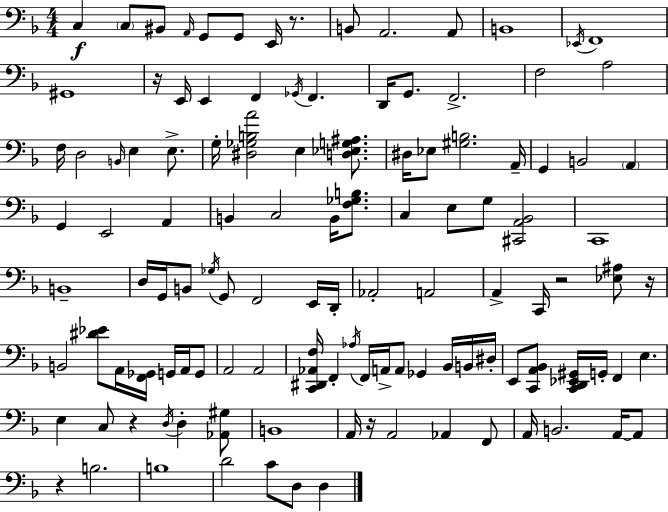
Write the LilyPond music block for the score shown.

{
  \clef bass
  \numericTimeSignature
  \time 4/4
  \key d \minor
  c4\f \parenthesize c8 bis,8 \grace { a,16 } g,8 g,8 e,16 r8. | b,8 a,2. a,8 | b,1 | \acciaccatura { ees,16 } f,1 | \break gis,1 | r16 e,16 e,4 f,4 \acciaccatura { ges,16 } f,4. | d,16 g,8. f,2.-> | f2 a2 | \break f16 d2 \grace { b,16 } e4 e8.-> | g16-. <dis ges b a'>2 e4 <d ees g ais>8. | dis16 ees8 <gis b>2. a,16-- | g,4 b,2 \parenthesize a,4 | \break g,4 e,2 a,4 | b,4 c2 b,16 <f ges b>8. | c4 e8 g8 <cis, a, bes,>2 | c,1 | \break b,1-- | d16 g,16 b,8 \acciaccatura { ges16 } g,8 f,2 e,16 d,16-. | aes,2-. a,2 | a,4-> c,16 r2 <ees ais>8 r16 | \break b,2 <dis' ees'>8 a,16 <f, ges,>16 g,16 a,16 g,8 | a,2 a,2 | <c, dis, aes, f>16 f,4-. \acciaccatura { aes16 } f,16 a,16-> a,8 ges,4 bes,16 b,16 dis16-. | e,8 <c, a, bes,>8 <c, d, ees, gis,>16 g,16-. f,4 e4. | \break e4 c8 r4 \acciaccatura { d16 } d4-. <aes, gis>8 | b,1 | a,16 r16 a,2 aes,4 f,8 | a,16 b,2. a,16~ a,8 | \break r4 b2. | b1 | d'2 c'8 d8 d4 | \bar "|."
}